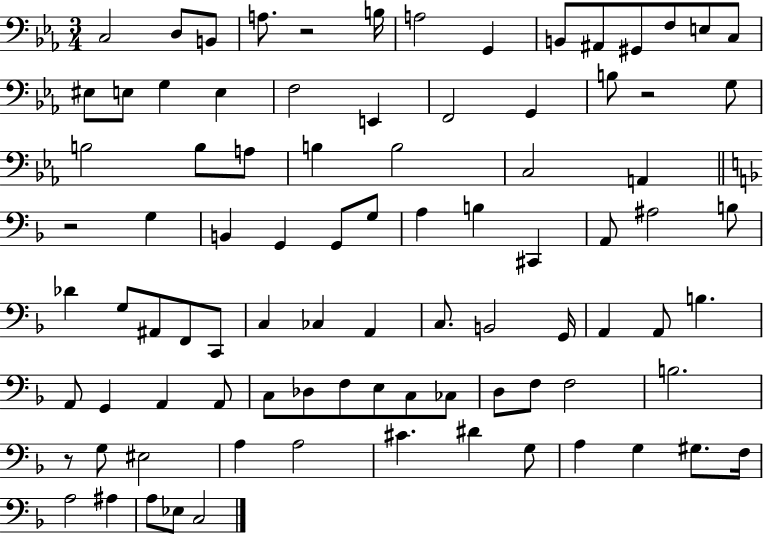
{
  \clef bass
  \numericTimeSignature
  \time 3/4
  \key ees \major
  c2 d8 b,8 | a8. r2 b16 | a2 g,4 | b,8 ais,8 gis,8 f8 e8 c8 | \break eis8 e8 g4 e4 | f2 e,4 | f,2 g,4 | b8 r2 g8 | \break b2 b8 a8 | b4 b2 | c2 a,4 | \bar "||" \break \key d \minor r2 g4 | b,4 g,4 g,8 g8 | a4 b4 cis,4 | a,8 ais2 b8 | \break des'4 g8 ais,8 f,8 c,8 | c4 ces4 a,4 | c8. b,2 g,16 | a,4 a,8 b4. | \break a,8 g,4 a,4 a,8 | c8 des8 f8 e8 c8 ces8 | d8 f8 f2 | b2. | \break r8 g8 eis2 | a4 a2 | cis'4. dis'4 g8 | a4 g4 gis8. f16 | \break a2 ais4 | a8 ees8 c2 | \bar "|."
}